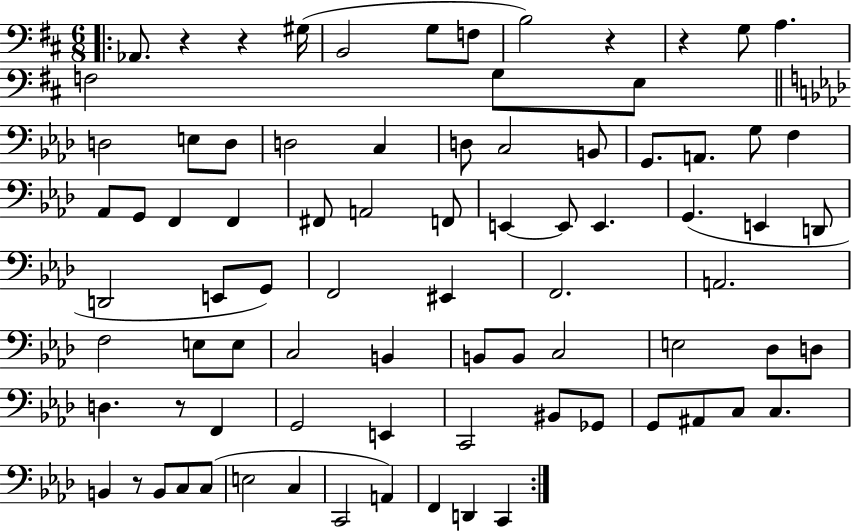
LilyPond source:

{
  \clef bass
  \numericTimeSignature
  \time 6/8
  \key d \major
  \repeat volta 2 { \bar ".|:" aes,8. r4 r4 gis16( | b,2 g8 f8 | b2) r4 | r4 g8 a4. | \break f2 g8 e8 | \bar "||" \break \key aes \major d2 e8 d8 | d2 c4 | d8 c2 b,8 | g,8. a,8. g8 f4 | \break aes,8 g,8 f,4 f,4 | fis,8 a,2 f,8 | e,4~ e,8 e,4. | g,4.( e,4 d,8 | \break d,2 e,8 g,8) | f,2 eis,4 | f,2. | a,2. | \break f2 e8 e8 | c2 b,4 | b,8 b,8 c2 | e2 des8 d8 | \break d4. r8 f,4 | g,2 e,4 | c,2 bis,8 ges,8 | g,8 ais,8 c8 c4. | \break b,4 r8 b,8 c8 c8( | e2 c4 | c,2 a,4) | f,4 d,4 c,4 | \break }
}